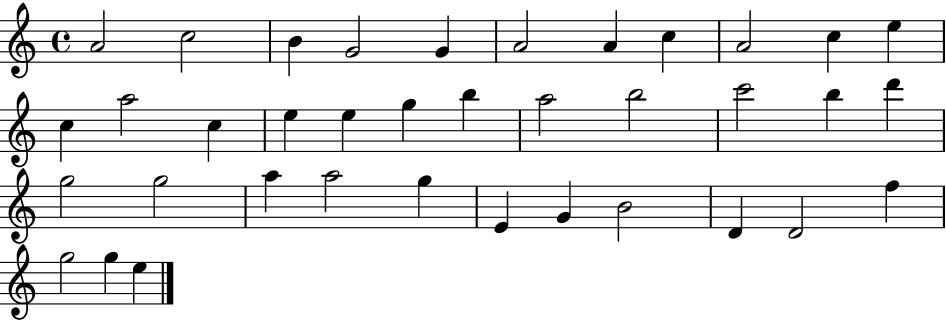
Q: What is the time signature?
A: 4/4